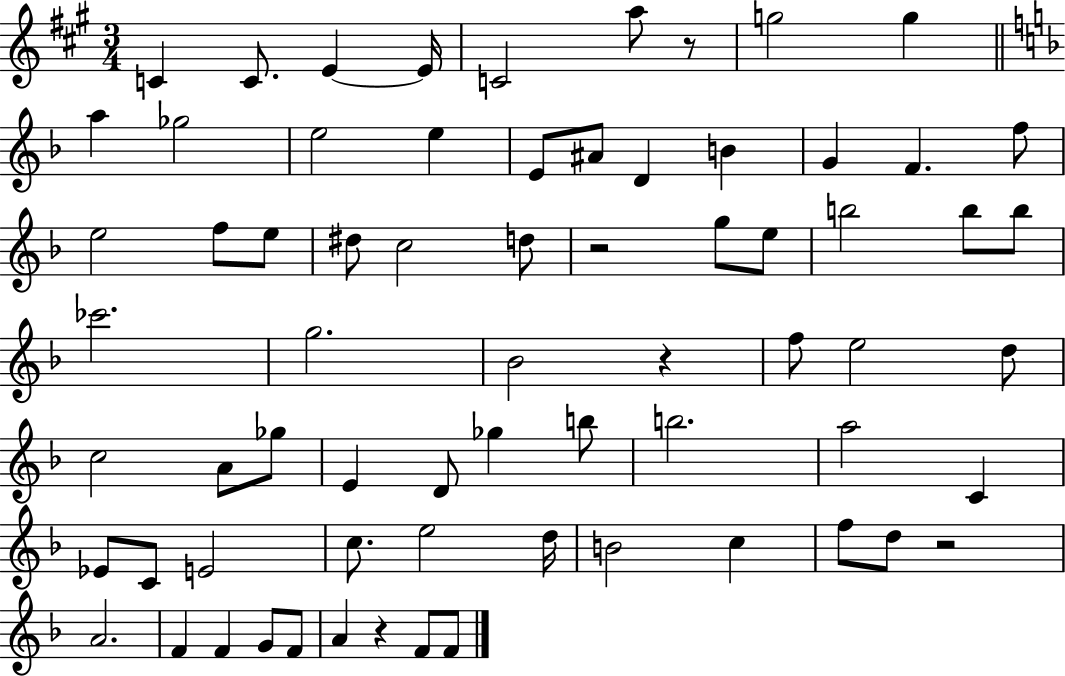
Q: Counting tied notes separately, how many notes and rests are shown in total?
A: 69